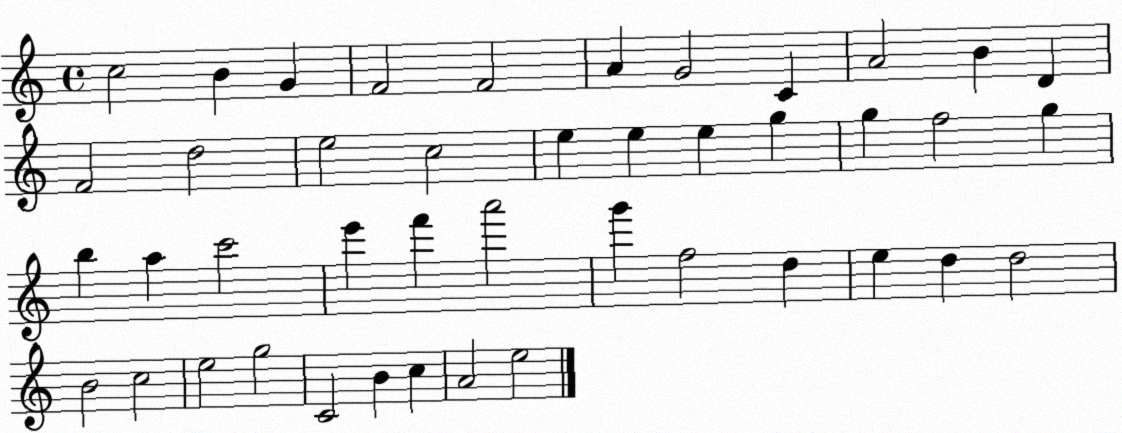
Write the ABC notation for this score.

X:1
T:
M:C
L:1/8
K:C
c4 B2 G2 | F4 F4 | A2 G4 C2 | A4 B2 D2 |
F4 d4 | e4 c4 | e2 e2 e2 g2 | g2 f4 g2 |
b2 a2 c'4 | e'2 f'2 a'4 | g'2 f4 d2 | e2 d2 d4 |
B4 c4 | e4 g4 | C4 B2 c2 | A4 e4 |]